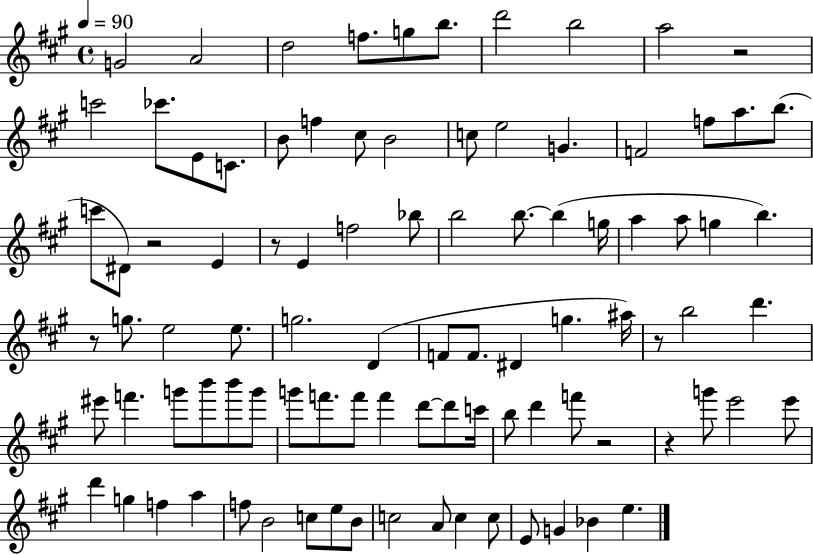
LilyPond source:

{
  \clef treble
  \time 4/4
  \defaultTimeSignature
  \key a \major
  \tempo 4 = 90
  g'2 a'2 | d''2 f''8. g''8 b''8. | d'''2 b''2 | a''2 r2 | \break c'''2 ces'''8. e'8 c'8. | b'8 f''4 cis''8 b'2 | c''8 e''2 g'4. | f'2 f''8 a''8. b''8.( | \break c'''8 dis'8) r2 e'4 | r8 e'4 f''2 bes''8 | b''2 b''8.~ b''4( g''16 | a''4 a''8 g''4 b''4.) | \break r8 g''8. e''2 e''8. | g''2. d'4( | f'8 f'8. dis'4 g''4. ais''16) | r8 b''2 d'''4. | \break eis'''8 f'''4. g'''8 b'''8 b'''8 g'''8 | g'''8 f'''8. f'''8 f'''4 d'''8~ d'''8 c'''16 | b''8 d'''4 f'''8 r2 | r4 g'''8 e'''2 e'''8 | \break d'''4 g''4 f''4 a''4 | f''8 b'2 c''8 e''8 b'8 | c''2 a'8 c''4 c''8 | e'8 g'4 bes'4 e''4. | \break \bar "|."
}